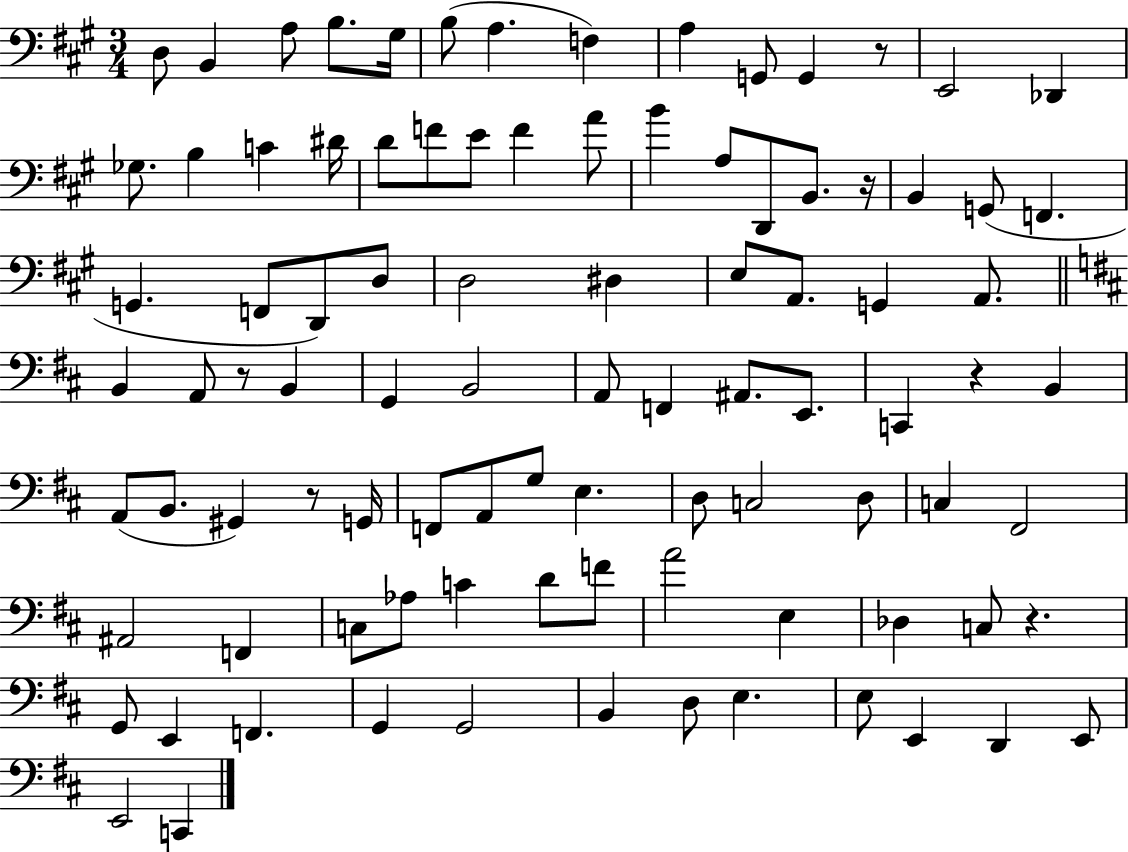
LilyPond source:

{
  \clef bass
  \numericTimeSignature
  \time 3/4
  \key a \major
  d8 b,4 a8 b8. gis16 | b8( a4. f4) | a4 g,8 g,4 r8 | e,2 des,4 | \break ges8. b4 c'4 dis'16 | d'8 f'8 e'8 f'4 a'8 | b'4 a8 d,8 b,8. r16 | b,4 g,8( f,4. | \break g,4. f,8 d,8) d8 | d2 dis4 | e8 a,8. g,4 a,8. | \bar "||" \break \key b \minor b,4 a,8 r8 b,4 | g,4 b,2 | a,8 f,4 ais,8. e,8. | c,4 r4 b,4 | \break a,8( b,8. gis,4) r8 g,16 | f,8 a,8 g8 e4. | d8 c2 d8 | c4 fis,2 | \break ais,2 f,4 | c8 aes8 c'4 d'8 f'8 | a'2 e4 | des4 c8 r4. | \break g,8 e,4 f,4. | g,4 g,2 | b,4 d8 e4. | e8 e,4 d,4 e,8 | \break e,2 c,4 | \bar "|."
}